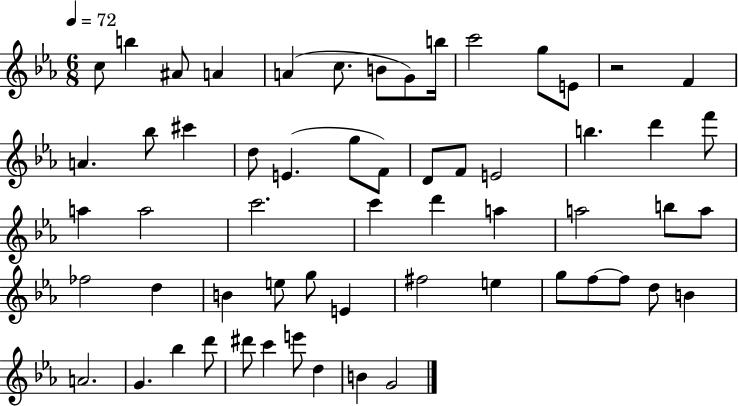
{
  \clef treble
  \numericTimeSignature
  \time 6/8
  \key ees \major
  \tempo 4 = 72
  c''8 b''4 ais'8 a'4 | a'4( c''8. b'8 g'8) b''16 | c'''2 g''8 e'8 | r2 f'4 | \break a'4. bes''8 cis'''4 | d''8 e'4.( g''8 f'8) | d'8 f'8 e'2 | b''4. d'''4 f'''8 | \break a''4 a''2 | c'''2. | c'''4 d'''4 a''4 | a''2 b''8 a''8 | \break fes''2 d''4 | b'4 e''8 g''8 e'4 | fis''2 e''4 | g''8 f''8~ f''8 d''8 b'4 | \break a'2. | g'4. bes''4 d'''8 | dis'''8 c'''4 e'''8 d''4 | b'4 g'2 | \break \bar "|."
}